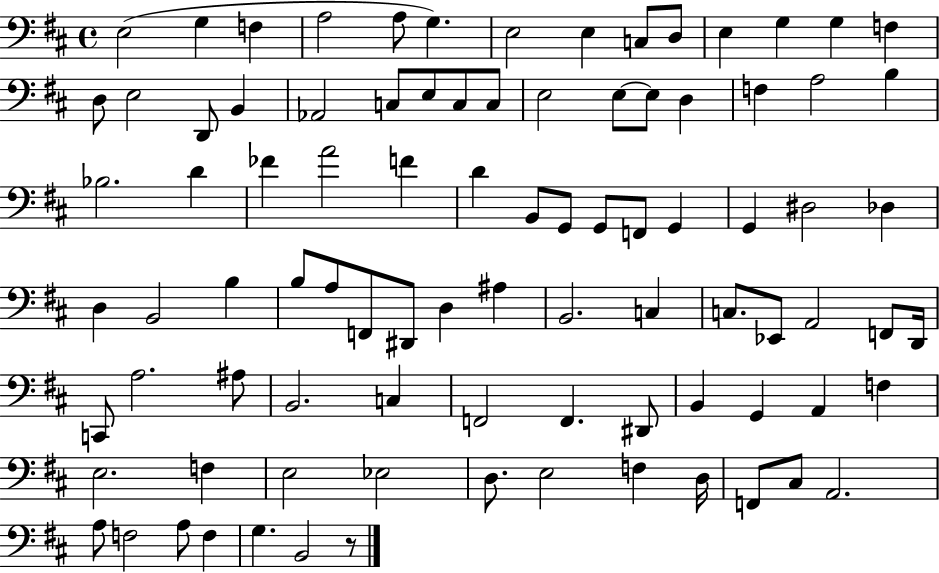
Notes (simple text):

E3/h G3/q F3/q A3/h A3/e G3/q. E3/h E3/q C3/e D3/e E3/q G3/q G3/q F3/q D3/e E3/h D2/e B2/q Ab2/h C3/e E3/e C3/e C3/e E3/h E3/e E3/e D3/q F3/q A3/h B3/q Bb3/h. D4/q Fb4/q A4/h F4/q D4/q B2/e G2/e G2/e F2/e G2/q G2/q D#3/h Db3/q D3/q B2/h B3/q B3/e A3/e F2/e D#2/e D3/q A#3/q B2/h. C3/q C3/e. Eb2/e A2/h F2/e D2/s C2/e A3/h. A#3/e B2/h. C3/q F2/h F2/q. D#2/e B2/q G2/q A2/q F3/q E3/h. F3/q E3/h Eb3/h D3/e. E3/h F3/q D3/s F2/e C#3/e A2/h. A3/e F3/h A3/e F3/q G3/q. B2/h R/e